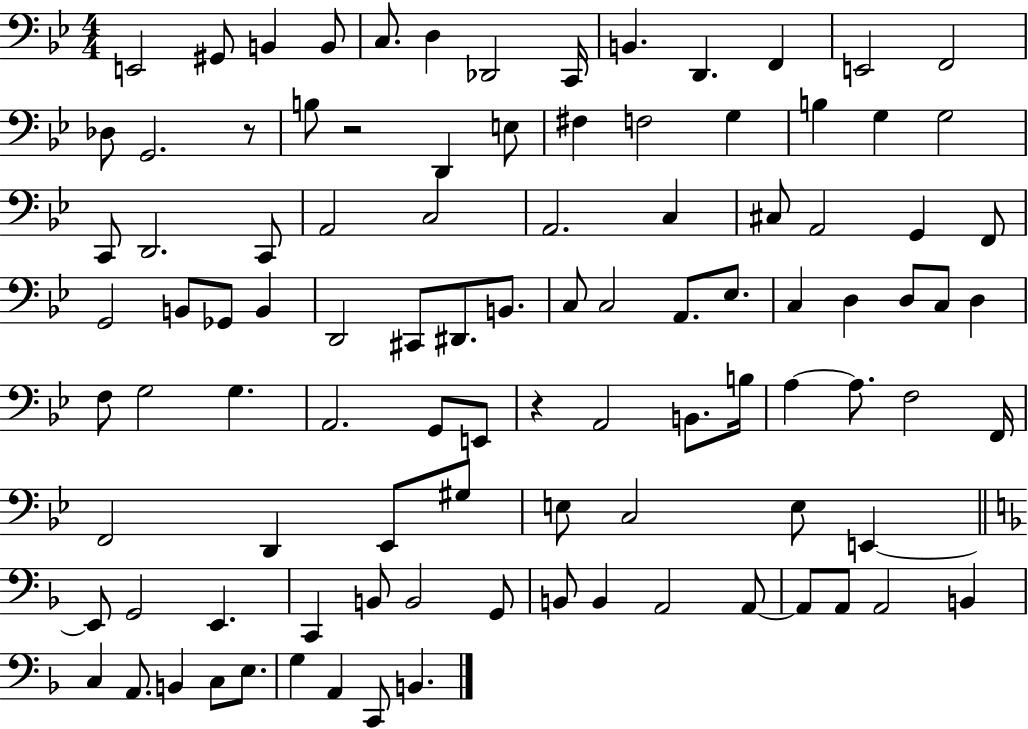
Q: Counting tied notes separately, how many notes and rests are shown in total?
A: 100